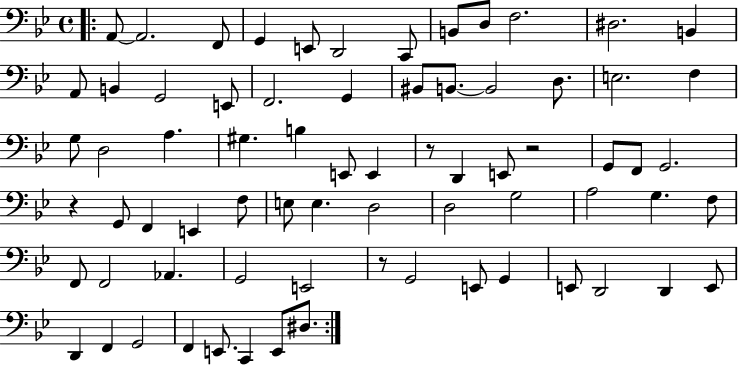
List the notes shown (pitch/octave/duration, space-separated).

A2/e A2/h. F2/e G2/q E2/e D2/h C2/e B2/e D3/e F3/h. D#3/h. B2/q A2/e B2/q G2/h E2/e F2/h. G2/q B#2/e B2/e. B2/h D3/e. E3/h. F3/q G3/e D3/h A3/q. G#3/q. B3/q E2/e E2/q R/e D2/q E2/e R/h G2/e F2/e G2/h. R/q G2/e F2/q E2/q F3/e E3/e E3/q. D3/h D3/h G3/h A3/h G3/q. F3/e F2/e F2/h Ab2/q. G2/h E2/h R/e G2/h E2/e G2/q E2/e D2/h D2/q E2/e D2/q F2/q G2/h F2/q E2/e. C2/q E2/e D#3/e.